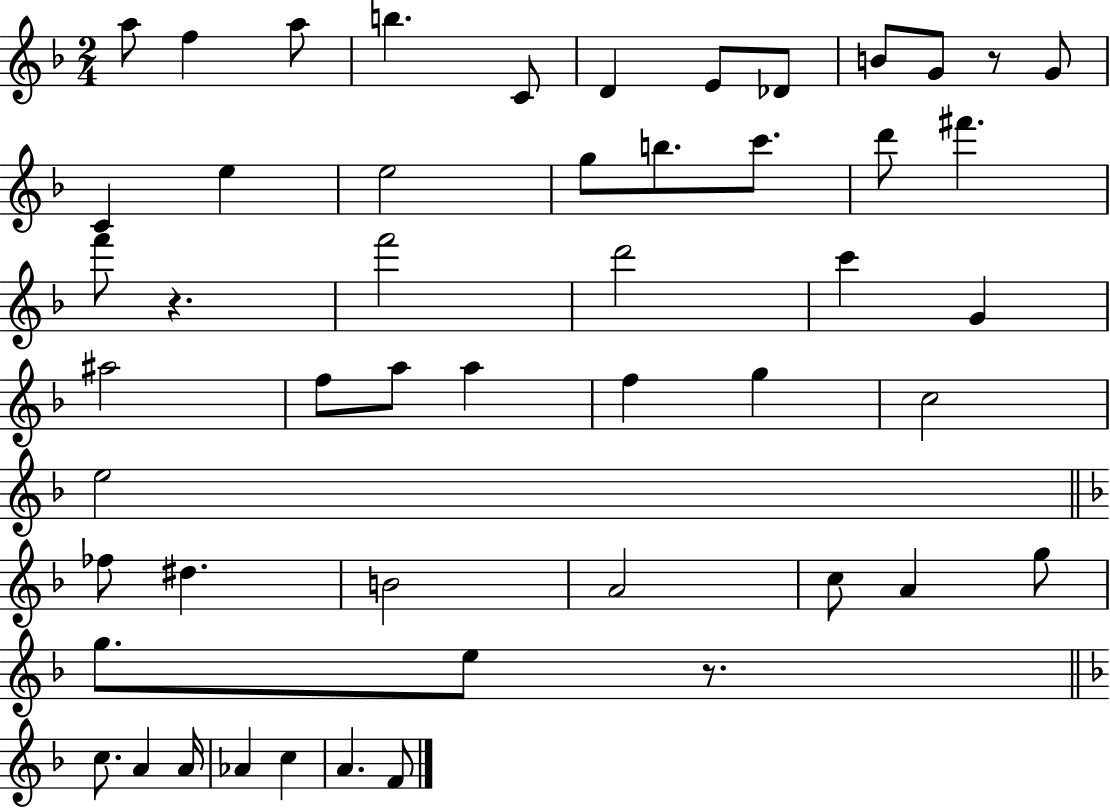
A5/e F5/q A5/e B5/q. C4/e D4/q E4/e Db4/e B4/e G4/e R/e G4/e C4/q E5/q E5/h G5/e B5/e. C6/e. D6/e F#6/q. F6/e R/q. F6/h D6/h C6/q G4/q A#5/h F5/e A5/e A5/q F5/q G5/q C5/h E5/h Fb5/e D#5/q. B4/h A4/h C5/e A4/q G5/e G5/e. E5/e R/e. C5/e. A4/q A4/s Ab4/q C5/q A4/q. F4/e